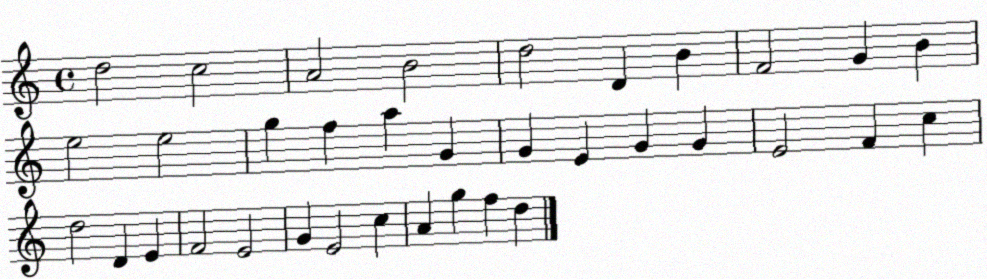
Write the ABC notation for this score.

X:1
T:
M:C
L:1/8
K:C
d4 c4 | A4 B4 | d4 D2 B2 | F4 G2 B2 |
e4 e4 | g2 f2 a2 G2 | G2 E2 G2 G2 | E4 F2 c2 |
d4 D2 E2 | F4 E4 | G2 E4 c2 | A2 g2 f2 d2 |]